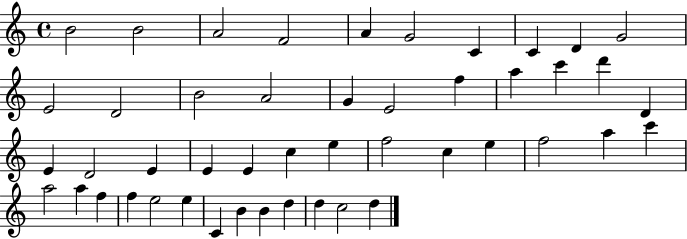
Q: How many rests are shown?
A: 0